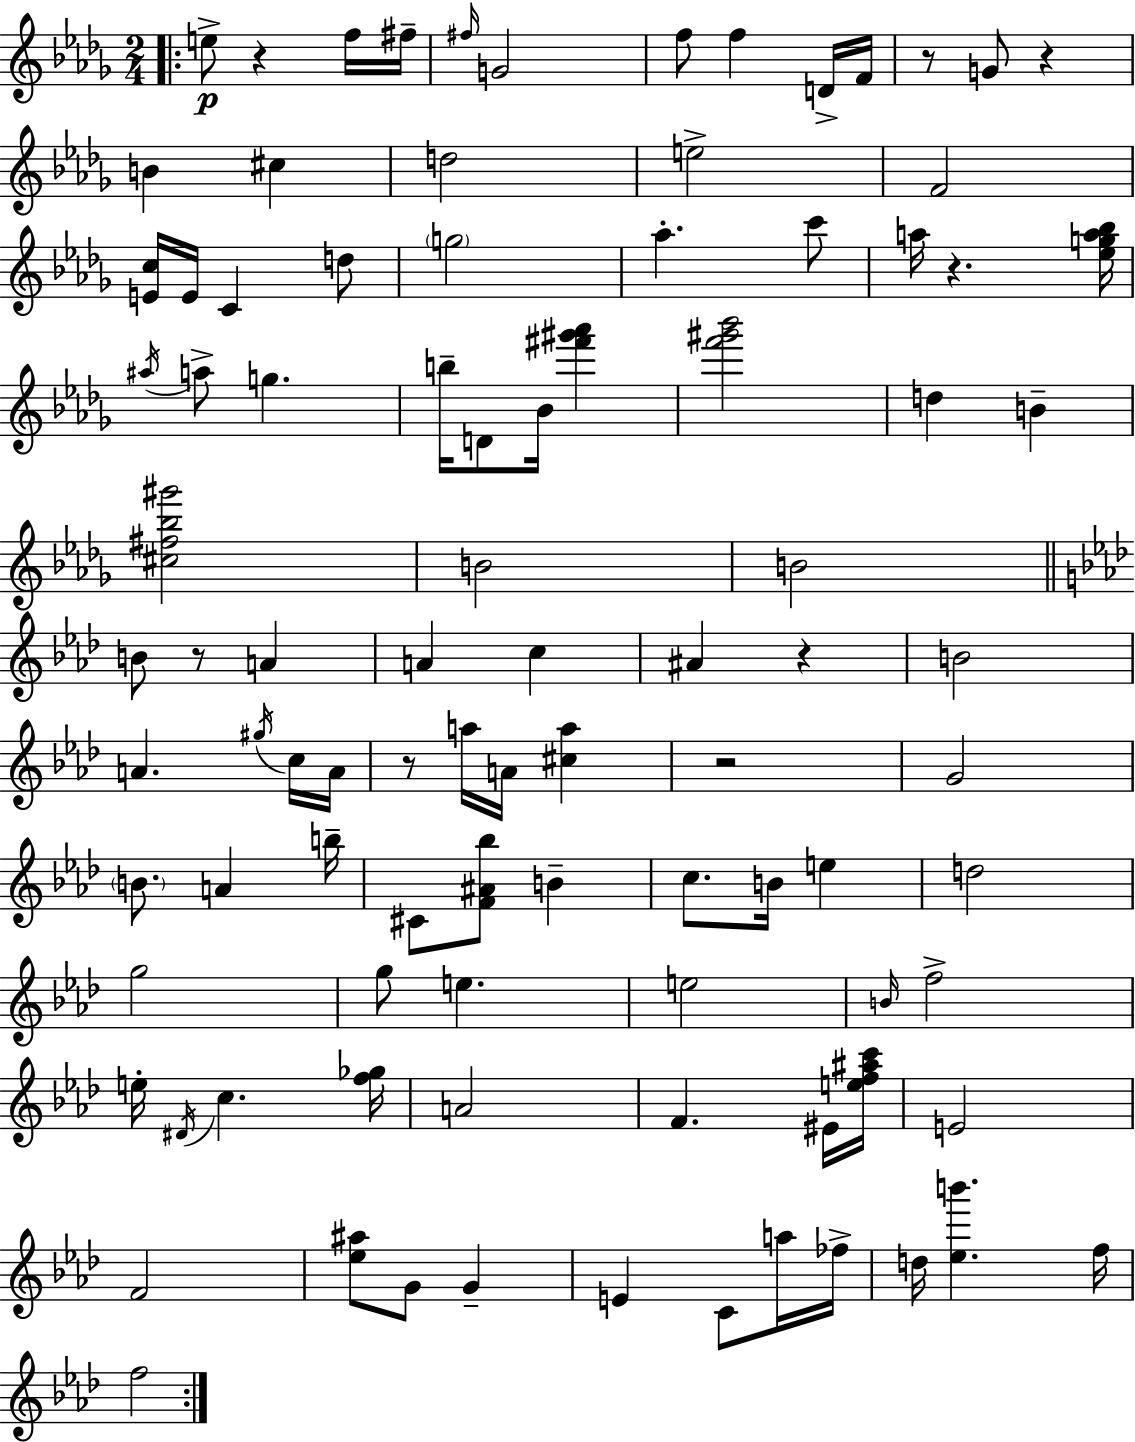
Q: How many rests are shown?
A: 8